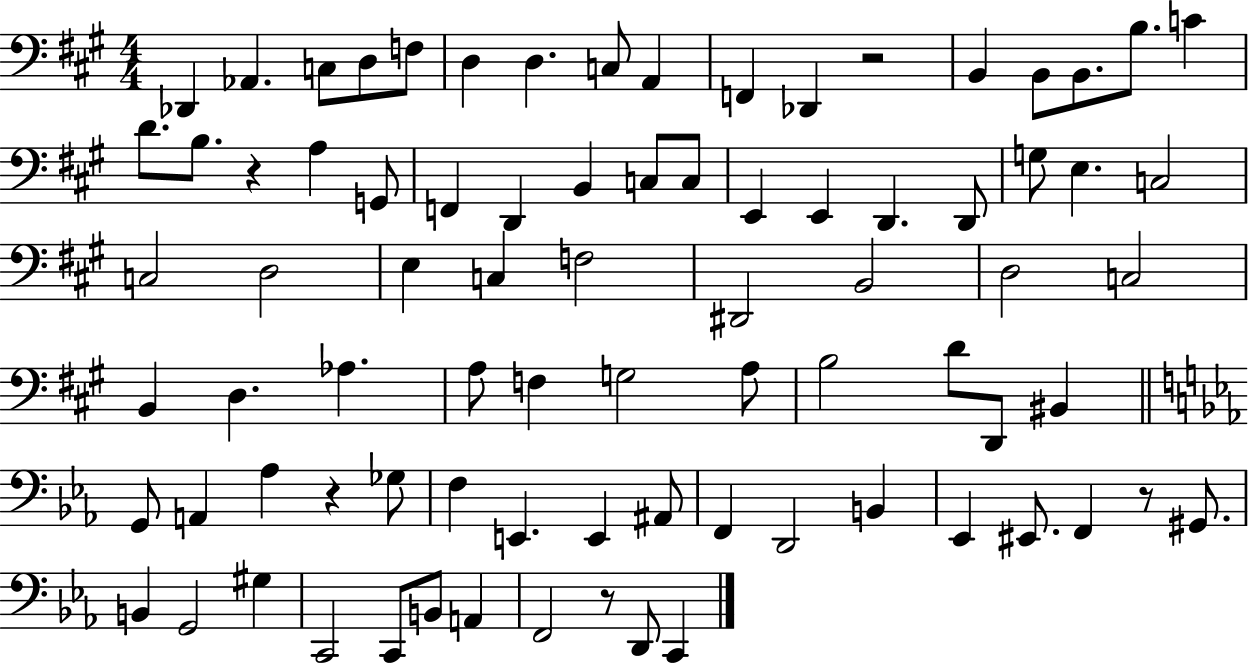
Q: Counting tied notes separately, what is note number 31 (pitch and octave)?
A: E3